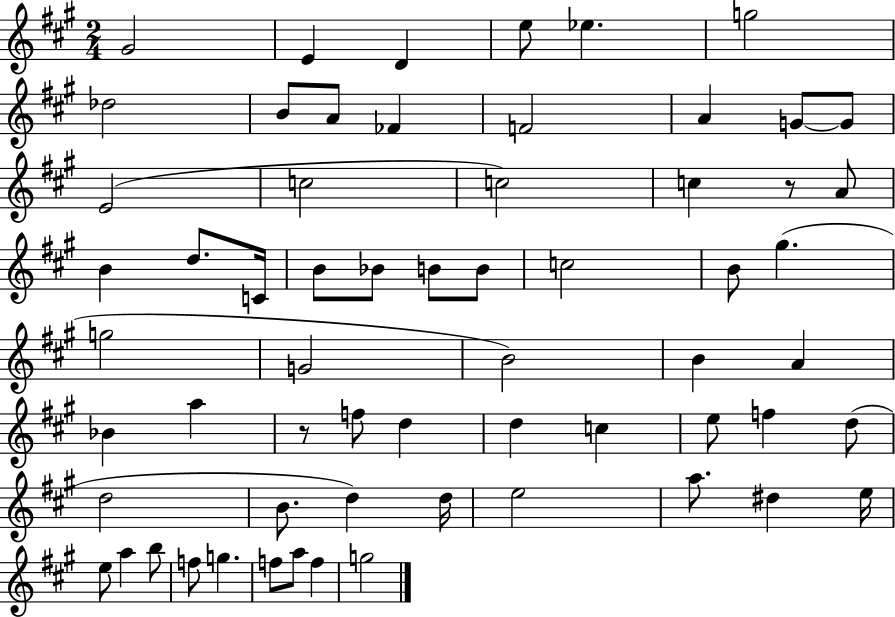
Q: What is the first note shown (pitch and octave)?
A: G#4